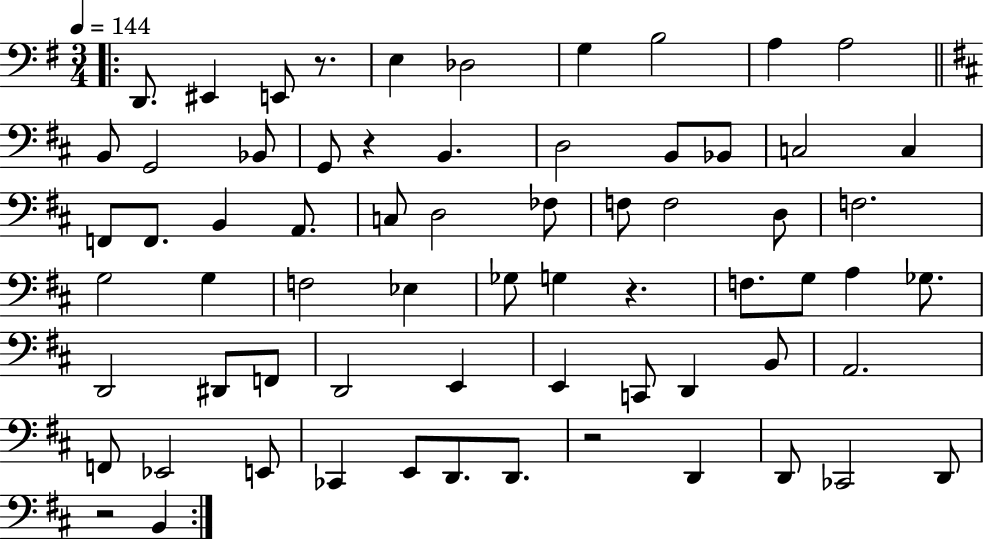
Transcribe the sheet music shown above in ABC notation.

X:1
T:
M:3/4
L:1/8
Q:1/4=144
K:G clef=bass
|: D,,3/2 ^E,,2 =E,, z3/2 | E,2 _D,4 | G,2 B,4 | A,2 A,4 ||
K:D clef=bass
B,, G,,4 _B,, | G,, z2 B,,3 | D,4 B,, _B,, | =C,4 =C,2 |
=F,, =F,,3/2 B,,2 A,,3/2 | =C, D,4 _F, | =F, =F,4 D, | =F,6 |
G,4 G,2 | =F,4 _E,2 | _G, =G,2 z3 | =F,3/2 G, A,2 _G,3/2 |
D,,4 ^D,, =F,, | D,,4 E,,2 | E,,2 =C,, D,,2 B,, | A,,6 |
=F,, _E,,4 =E,, | _C,,2 E,, D,,3/2 D,,3/2 | z4 D,,2 | D,, _C,,4 D,, |
z4 B,,2 :|